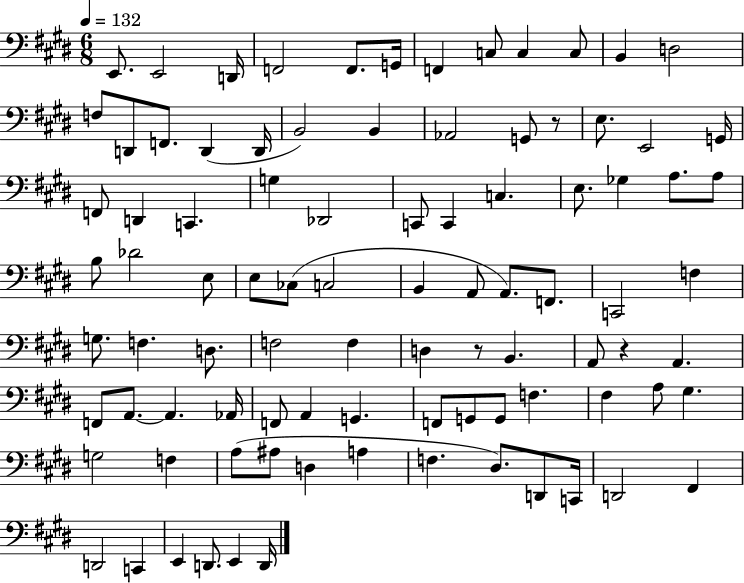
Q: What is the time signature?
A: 6/8